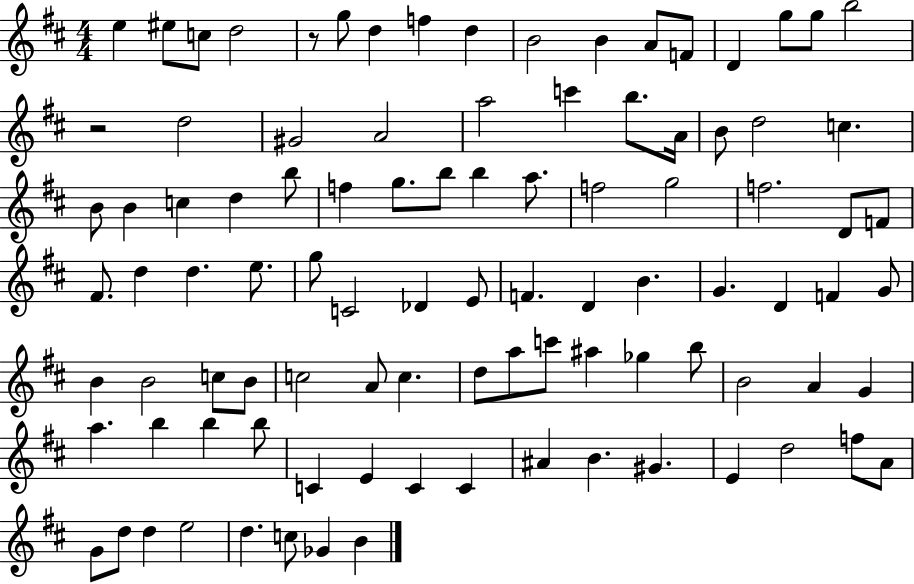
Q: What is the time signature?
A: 4/4